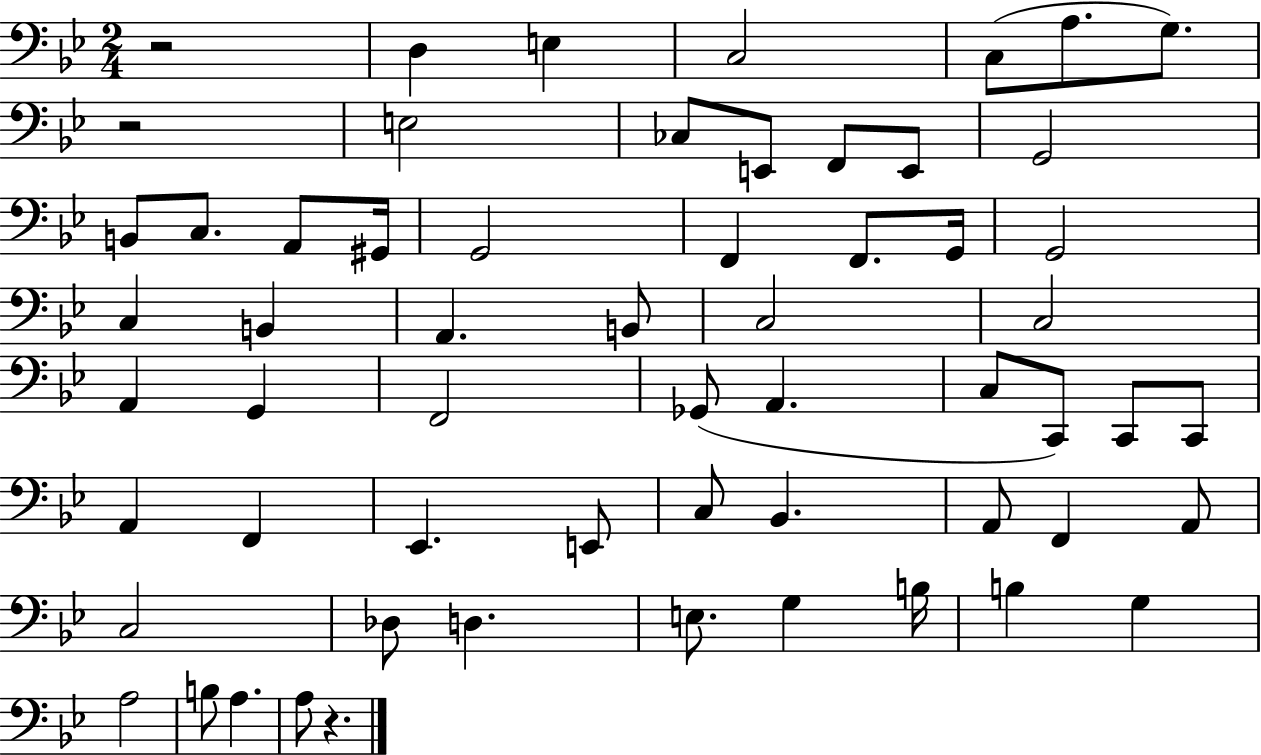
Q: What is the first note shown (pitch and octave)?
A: D3